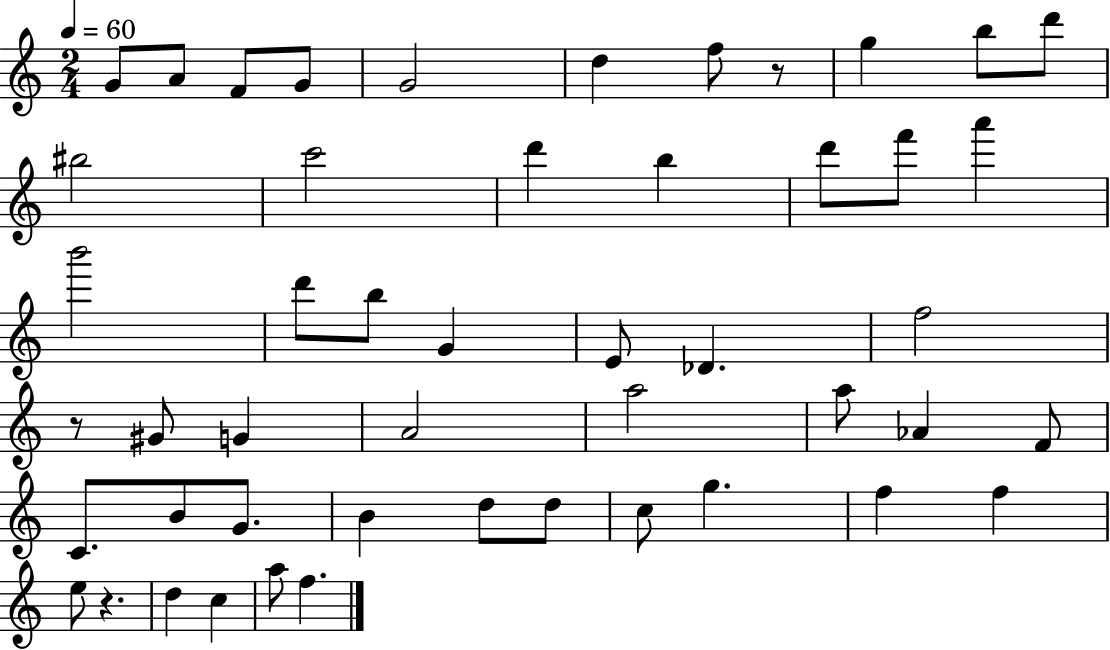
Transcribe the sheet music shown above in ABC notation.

X:1
T:
M:2/4
L:1/8
Q:1/4=60
K:C
G A F G | G4 | d2 f z | g2 b d' |
^b4 | c'4 | d'2 b2 | d' f' a'2 |
b'4 | d' b G2 | E _D3 | f4 |
z ^G =G2 | A4 | a4 | a _A2 F |
C3/2 B G3/2 | B2 d d | c g3 | f2 f2 |
e z3 | d2 c2 | a f3 |]